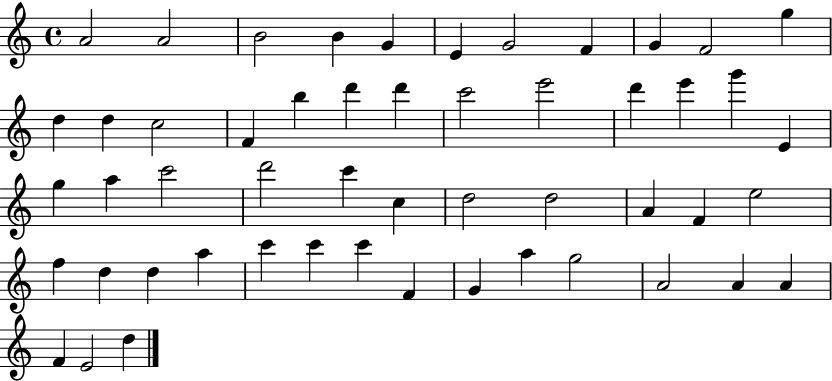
A4/h A4/h B4/h B4/q G4/q E4/q G4/h F4/q G4/q F4/h G5/q D5/q D5/q C5/h F4/q B5/q D6/q D6/q C6/h E6/h D6/q E6/q G6/q E4/q G5/q A5/q C6/h D6/h C6/q C5/q D5/h D5/h A4/q F4/q E5/h F5/q D5/q D5/q A5/q C6/q C6/q C6/q F4/q G4/q A5/q G5/h A4/h A4/q A4/q F4/q E4/h D5/q